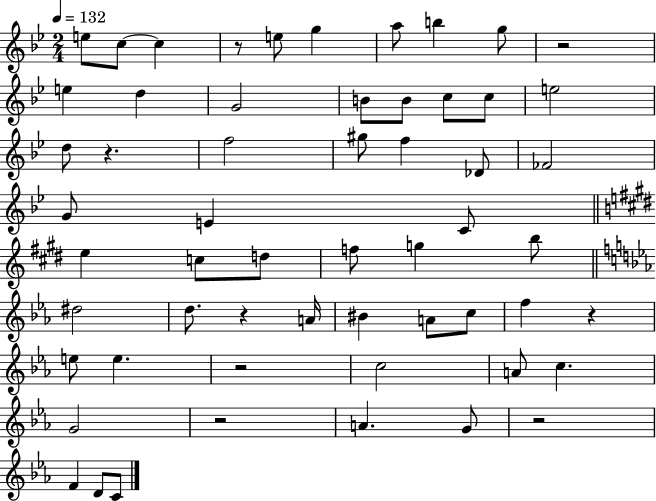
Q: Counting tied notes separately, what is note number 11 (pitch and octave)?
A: G4